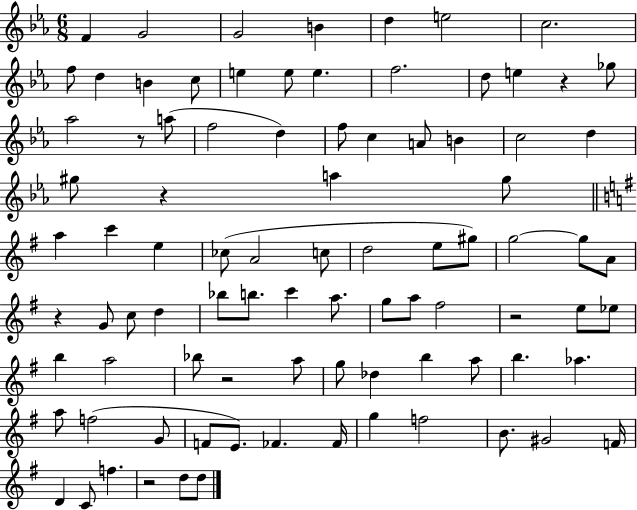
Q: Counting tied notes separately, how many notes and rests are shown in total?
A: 89